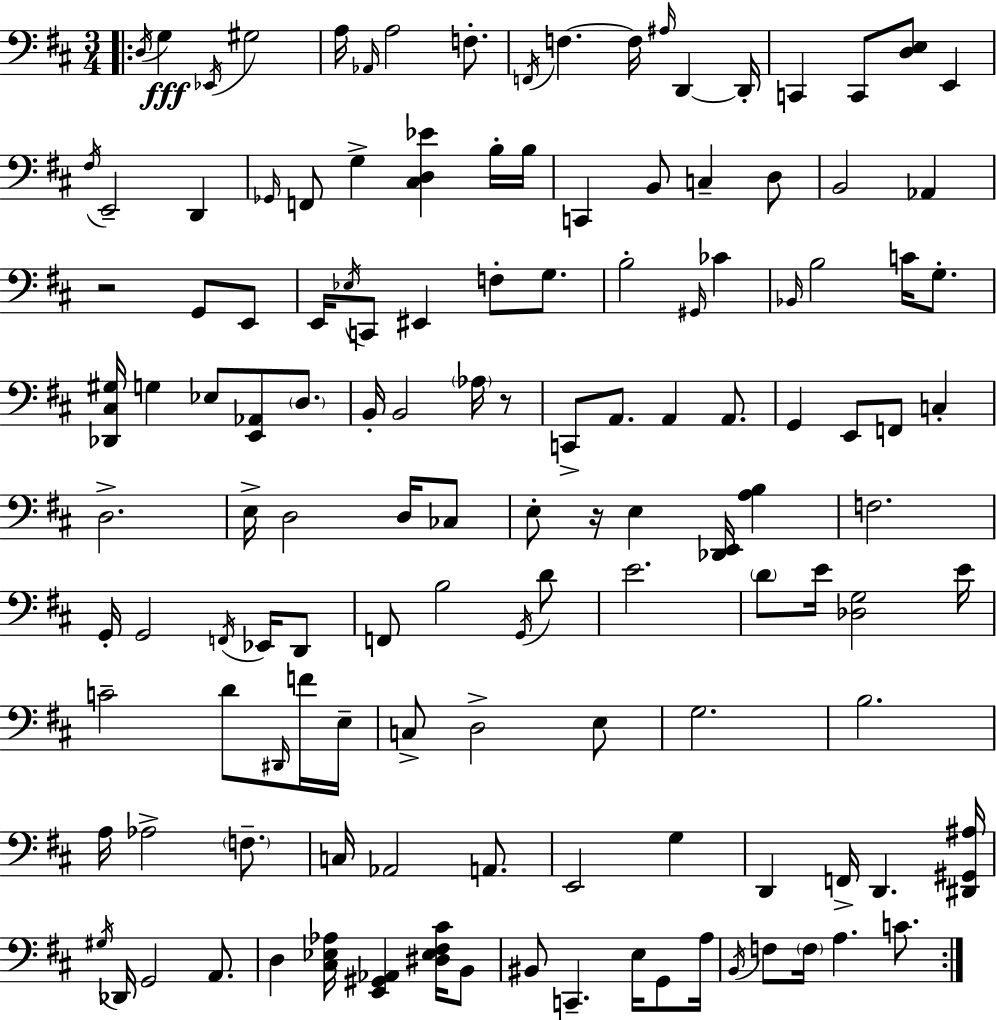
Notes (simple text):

{D3/s} G3/q {Eb2/s} G#3/h A3/s {Ab2/s} A3/h F3/e. {F2/s} F3/q. F3/s {A#3/s} D2/q D2/s C2/q C2/e [D3,E3]/e E2/q {F#3/s} E2/h D2/q {Gb2/s} F2/e G3/q [C#3,D3,Eb4]/q B3/s B3/s C2/q B2/e C3/q D3/e B2/h Ab2/q R/h G2/e E2/e E2/s {Eb3/s} C2/e E#2/q F3/e G3/e. B3/h {G#2/s} Cb4/q {Bb2/s} B3/h C4/s G3/e. [Db2,C#3,G#3]/s G3/q Eb3/e [E2,Ab2]/e D3/e. B2/s B2/h Ab3/s R/e C2/e A2/e. A2/q A2/e. G2/q E2/e F2/e C3/q D3/h. E3/s D3/h D3/s Cb3/e E3/e R/s E3/q [Db2,E2]/s [A3,B3]/q F3/h. G2/s G2/h {F2/s} Eb2/s D2/e F2/e B3/h {G2/s} D4/e E4/h. D4/e E4/s [Db3,G3]/h E4/s C4/h D4/e {D#2/s} F4/s E3/s C3/e D3/h E3/e G3/h. B3/h. A3/s Ab3/h F3/e. C3/s Ab2/h A2/e. E2/h G3/q D2/q F2/s D2/q. [D#2,G#2,A#3]/s {G#3/s} Db2/s G2/h A2/e. D3/q [C#3,Eb3,Ab3]/s [E2,G#2,Ab2]/q [D#3,Eb3,F#3,C#4]/s B2/e B#2/e C2/q. E3/s G2/e A3/s {B2/s} F3/e F3/s A3/q. C4/e.